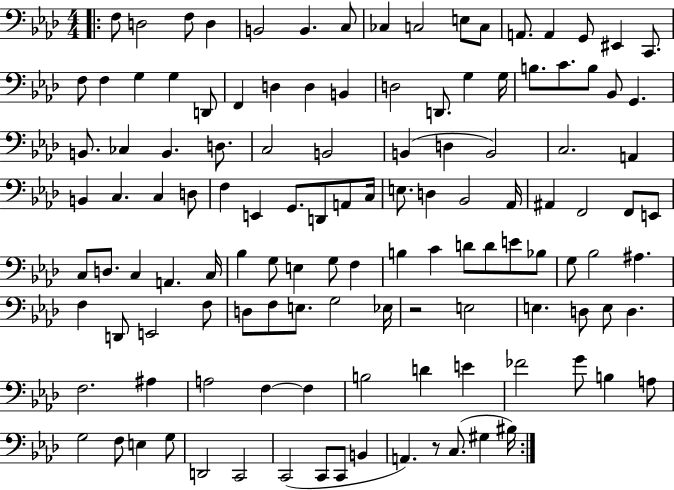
F3/e D3/h F3/e D3/q B2/h B2/q. C3/e Cb3/q C3/h E3/e C3/e A2/e. A2/q G2/e E#2/q C2/e. F3/e F3/q G3/q G3/q D2/e F2/q D3/q D3/q B2/q D3/h D2/e. G3/q G3/s B3/e. C4/e. B3/e Bb2/e G2/q. B2/e. Cb3/q B2/q. D3/e. C3/h B2/h B2/q D3/q B2/h C3/h. A2/q B2/q C3/q. C3/q D3/e F3/q E2/q G2/e. D2/e A2/e C3/s E3/e. D3/q Bb2/h Ab2/s A#2/q F2/h F2/e E2/e C3/e D3/e. C3/q A2/q. C3/s Bb3/q G3/e E3/q G3/e F3/q B3/q C4/q D4/e D4/e E4/e Bb3/e G3/e Bb3/h A#3/q. F3/q D2/e E2/h F3/e D3/e F3/e E3/e. G3/h Eb3/s R/h E3/h E3/q. D3/e E3/e D3/q. F3/h. A#3/q A3/h F3/q F3/q B3/h D4/q E4/q Fb4/h G4/e B3/q A3/e G3/h F3/e E3/q G3/e D2/h C2/h C2/h C2/e C2/e B2/q A2/q. R/e C3/e. G#3/q B#3/s